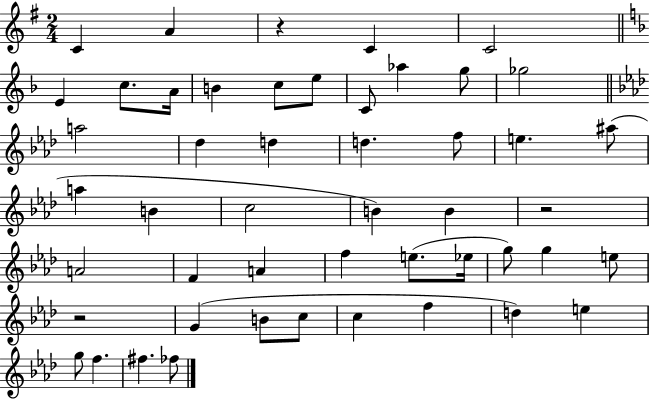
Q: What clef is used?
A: treble